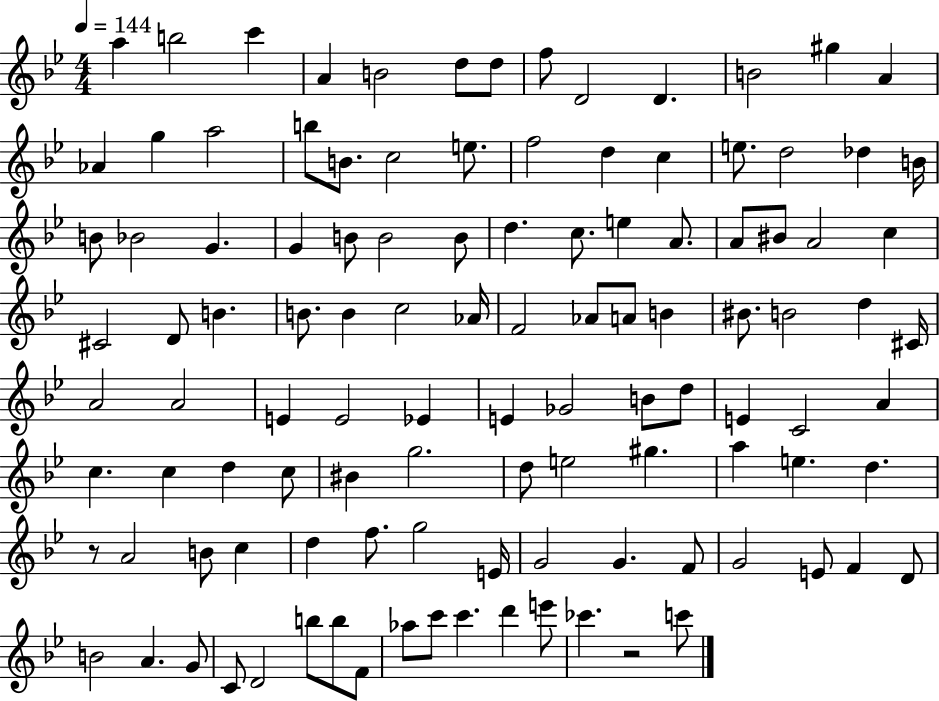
A5/q B5/h C6/q A4/q B4/h D5/e D5/e F5/e D4/h D4/q. B4/h G#5/q A4/q Ab4/q G5/q A5/h B5/e B4/e. C5/h E5/e. F5/h D5/q C5/q E5/e. D5/h Db5/q B4/s B4/e Bb4/h G4/q. G4/q B4/e B4/h B4/e D5/q. C5/e. E5/q A4/e. A4/e B#4/e A4/h C5/q C#4/h D4/e B4/q. B4/e. B4/q C5/h Ab4/s F4/h Ab4/e A4/e B4/q B#4/e. B4/h D5/q C#4/s A4/h A4/h E4/q E4/h Eb4/q E4/q Gb4/h B4/e D5/e E4/q C4/h A4/q C5/q. C5/q D5/q C5/e B#4/q G5/h. D5/e E5/h G#5/q. A5/q E5/q. D5/q. R/e A4/h B4/e C5/q D5/q F5/e. G5/h E4/s G4/h G4/q. F4/e G4/h E4/e F4/q D4/e B4/h A4/q. G4/e C4/e D4/h B5/e B5/e F4/e Ab5/e C6/e C6/q. D6/q E6/e Cb6/q. R/h C6/e